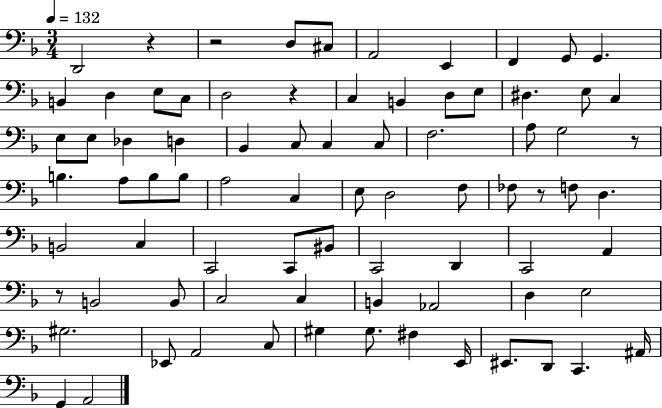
X:1
T:
M:3/4
L:1/8
Q:1/4=132
K:F clef=bass
D,,4 z2 | z4 D, ^C, | A,,4 E,,2 | F,,2 G,, G,,3 |
=B,,2 D,2 E, C, | D,4 z2 | C,2 =B,,2 D, E, | ^D,3 E, C,2 |
E, E, _D,2 =D,2 | B,,2 C, C,2 C, | F,6 | A, G,4 z |
=B,3 A, =B, =B, | A,4 C,2 | E, D,4 F, | _F, z =F, D,3 |
=B,,4 C,2 | C,,4 C,, ^B,, | C,,4 D,,2 | C,,4 A,,2 |
z =B,,4 =B,, | C,4 C,2 | =B,,2 _A,,4 | D,2 E,4 |
^G,6 | _E,, A,,4 C, | ^G,2 ^G,3/2 ^F,2 E,,/2 | ^E,,3/2 D,, C,,3 ^A,,/2 |
G,,2 A,,4 |]